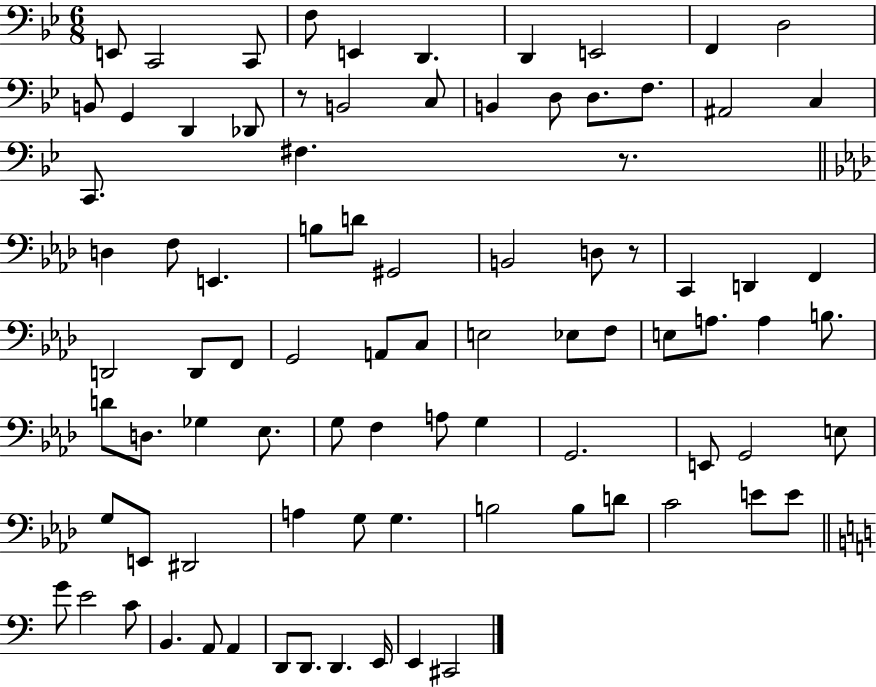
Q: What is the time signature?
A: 6/8